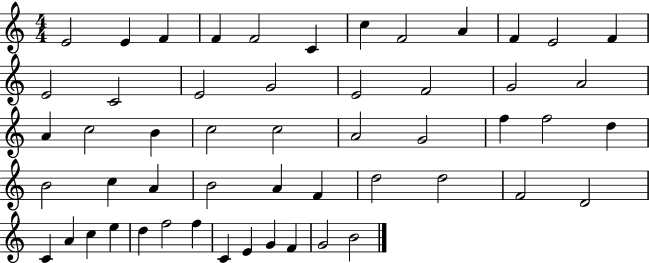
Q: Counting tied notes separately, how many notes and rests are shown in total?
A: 53